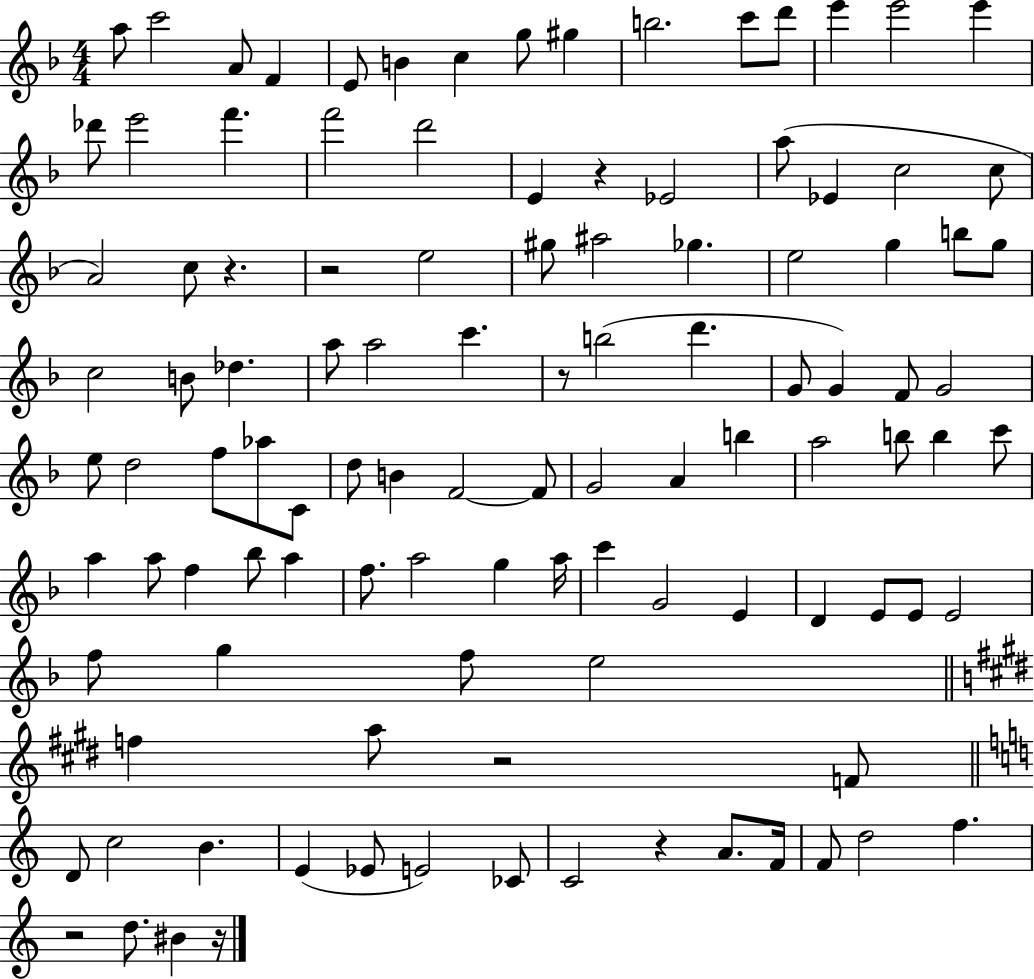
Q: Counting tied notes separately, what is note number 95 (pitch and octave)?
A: C4